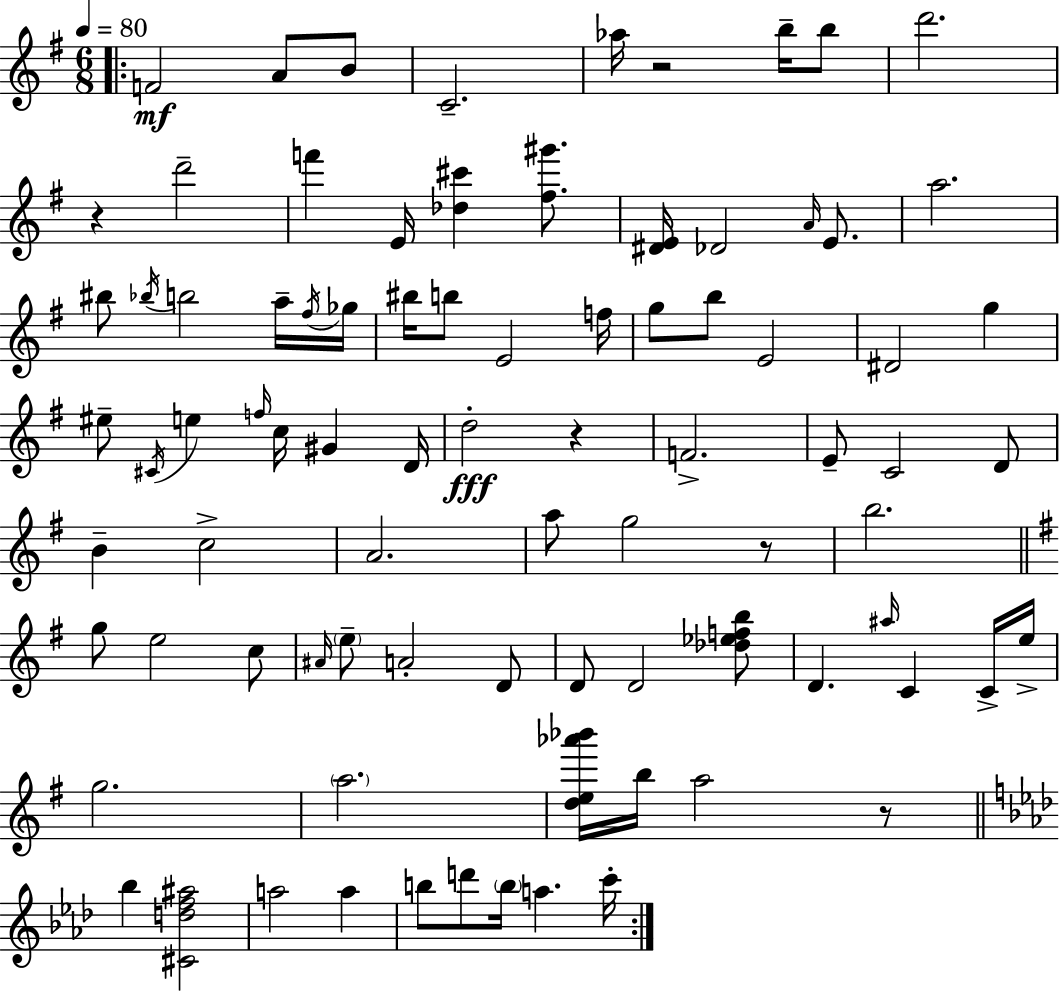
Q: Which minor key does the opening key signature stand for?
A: E minor